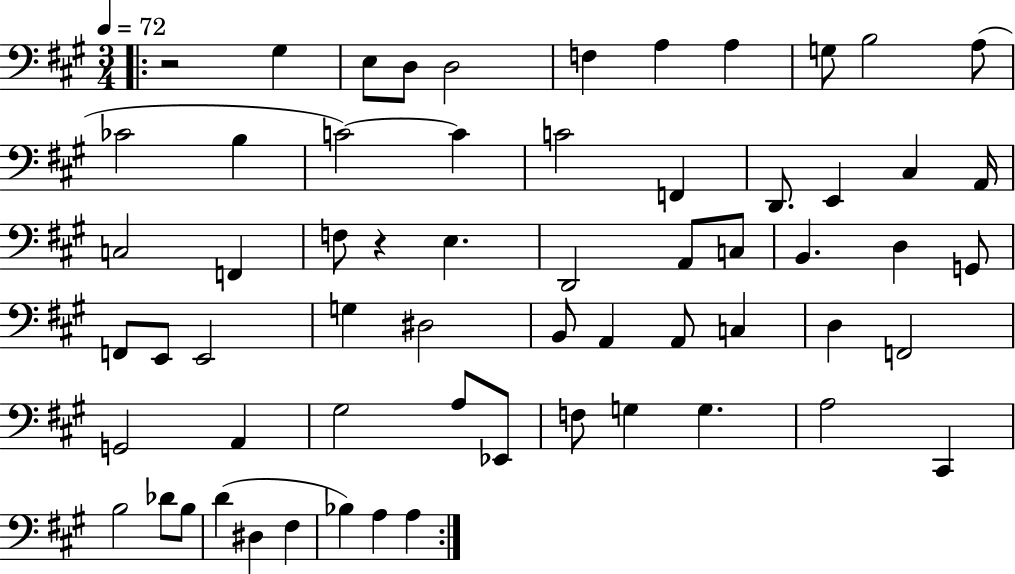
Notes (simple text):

R/h G#3/q E3/e D3/e D3/h F3/q A3/q A3/q G3/e B3/h A3/e Cb4/h B3/q C4/h C4/q C4/h F2/q D2/e. E2/q C#3/q A2/s C3/h F2/q F3/e R/q E3/q. D2/h A2/e C3/e B2/q. D3/q G2/e F2/e E2/e E2/h G3/q D#3/h B2/e A2/q A2/e C3/q D3/q F2/h G2/h A2/q G#3/h A3/e Eb2/e F3/e G3/q G3/q. A3/h C#2/q B3/h Db4/e B3/e D4/q D#3/q F#3/q Bb3/q A3/q A3/q